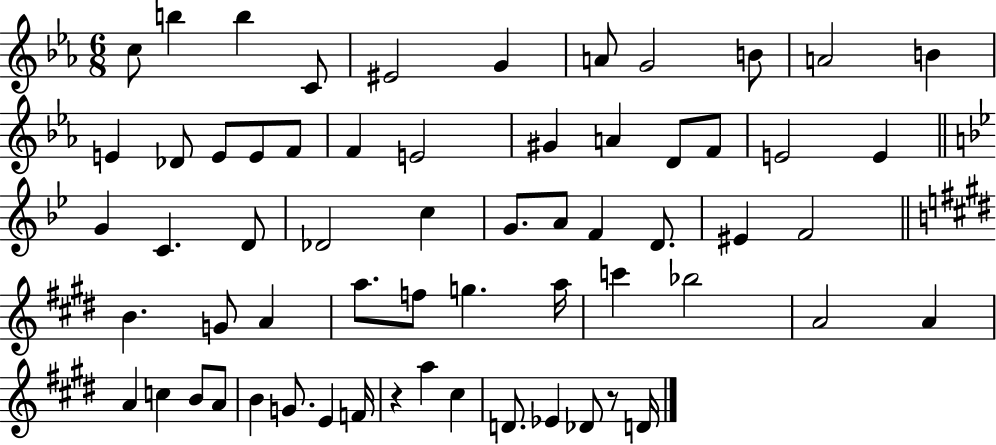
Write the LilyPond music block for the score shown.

{
  \clef treble
  \numericTimeSignature
  \time 6/8
  \key ees \major
  c''8 b''4 b''4 c'8 | eis'2 g'4 | a'8 g'2 b'8 | a'2 b'4 | \break e'4 des'8 e'8 e'8 f'8 | f'4 e'2 | gis'4 a'4 d'8 f'8 | e'2 e'4 | \break \bar "||" \break \key bes \major g'4 c'4. d'8 | des'2 c''4 | g'8. a'8 f'4 d'8. | eis'4 f'2 | \break \bar "||" \break \key e \major b'4. g'8 a'4 | a''8. f''8 g''4. a''16 | c'''4 bes''2 | a'2 a'4 | \break a'4 c''4 b'8 a'8 | b'4 g'8. e'4 f'16 | r4 a''4 cis''4 | d'8. ees'4 des'8 r8 d'16 | \break \bar "|."
}